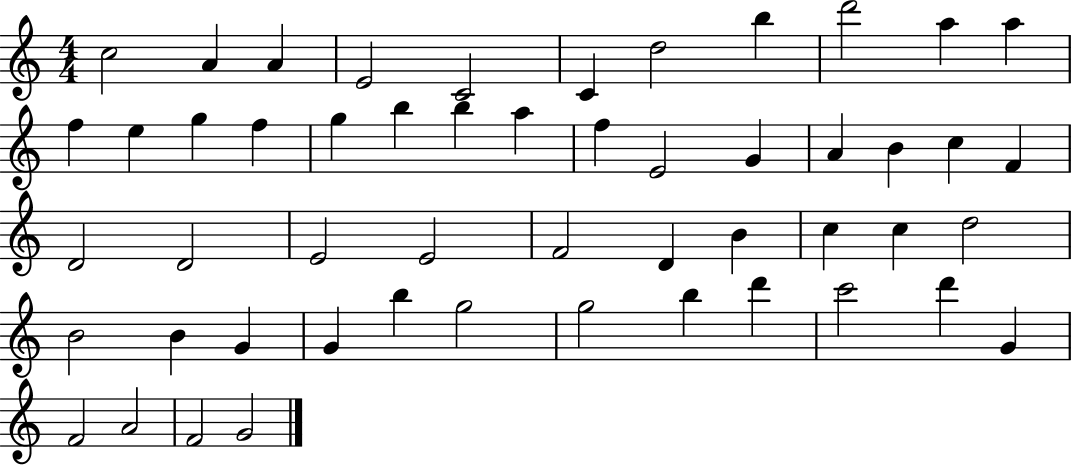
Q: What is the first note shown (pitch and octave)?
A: C5